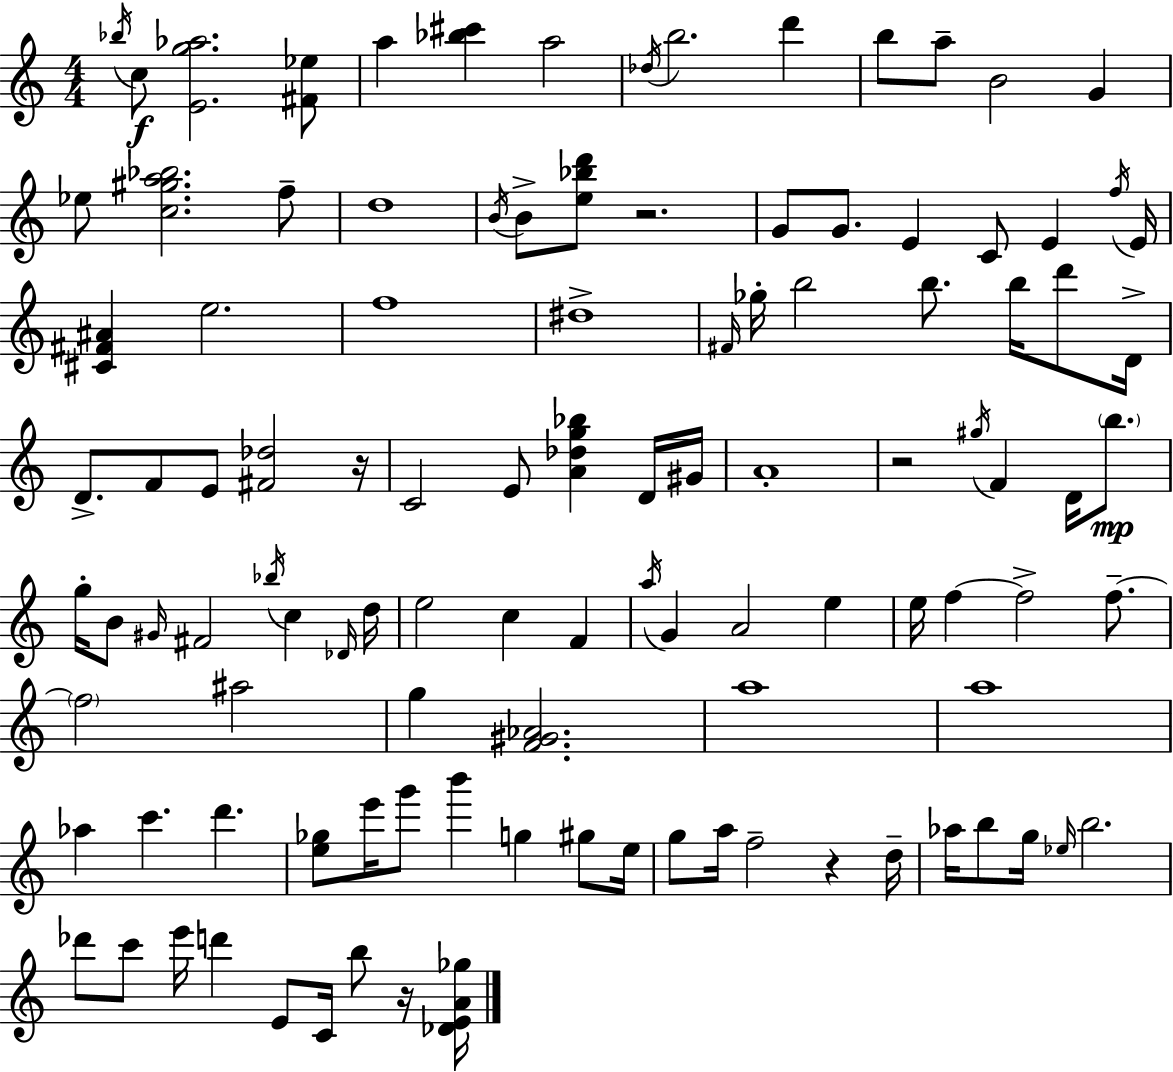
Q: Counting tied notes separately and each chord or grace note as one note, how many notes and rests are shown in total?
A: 110